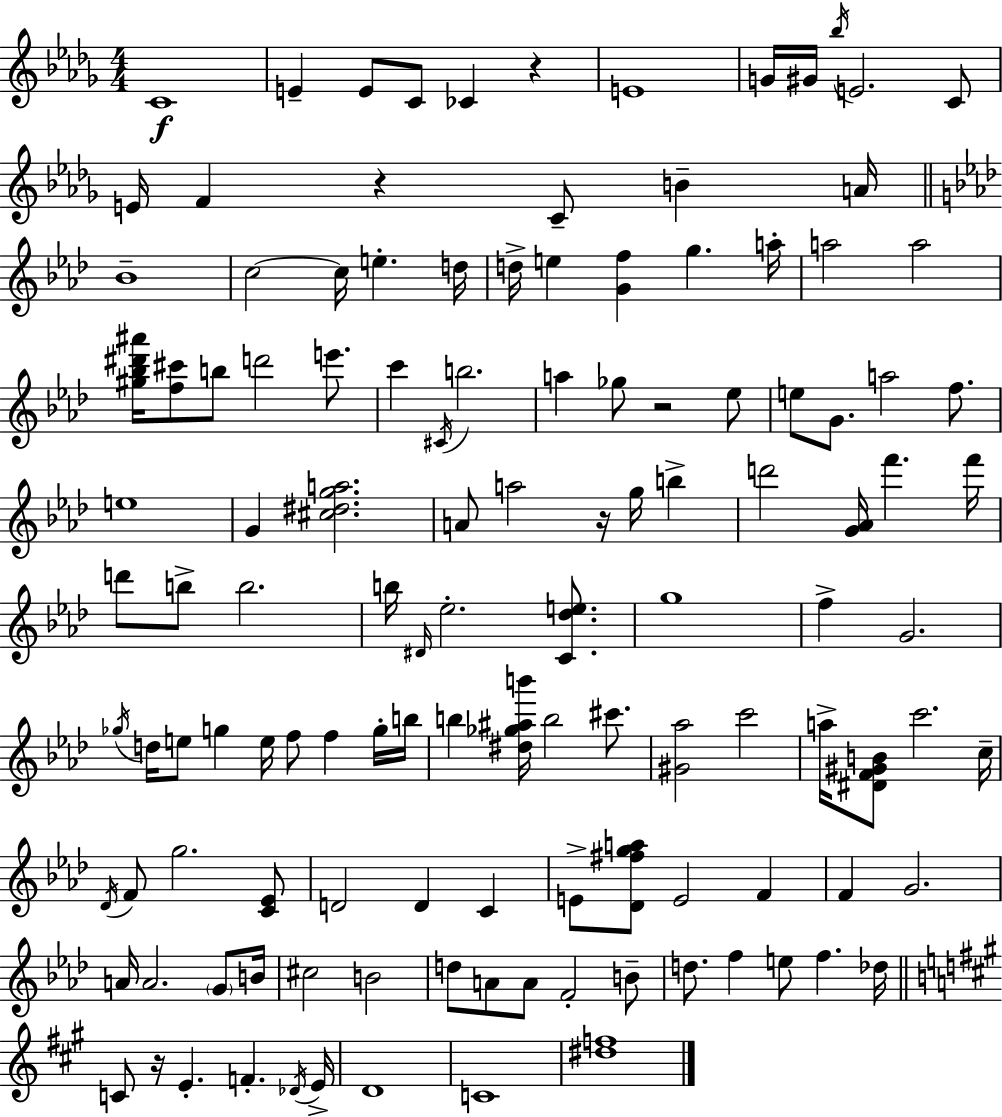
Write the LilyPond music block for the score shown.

{
  \clef treble
  \numericTimeSignature
  \time 4/4
  \key bes \minor
  c'1\f | e'4-- e'8 c'8 ces'4 r4 | e'1 | g'16 gis'16 \acciaccatura { bes''16 } e'2. c'8 | \break e'16 f'4 r4 c'8-- b'4-- a'16 | \bar "||" \break \key f \minor bes'1-- | c''2~ c''16 e''4.-. d''16 | d''16-> e''4 <g' f''>4 g''4. a''16-. | a''2 a''2 | \break <gis'' bes'' dis''' ais'''>16 <f'' cis'''>8 b''8 d'''2 e'''8. | c'''4 \acciaccatura { cis'16 } b''2. | a''4 ges''8 r2 ees''8 | e''8 g'8. a''2 f''8. | \break e''1 | g'4 <cis'' dis'' g'' a''>2. | a'8 a''2 r16 g''16 b''4-> | d'''2 <g' aes'>16 f'''4. f'''16 | \break d'''8 b''8-> b''2. | b''16 \grace { dis'16 } ees''2.-. <c' des'' e''>8. | g''1 | f''4-> g'2. | \break \acciaccatura { ges''16 } d''16 e''8 g''4 e''16 f''8 f''4 g''16-. b''16 | b''4 <dis'' ges'' ais'' b'''>16 b''2 cis'''8. | <gis' aes''>2 c'''2 | a''16-> <dis' f' gis' b'>8 c'''2. c''16-- | \break \acciaccatura { des'16 } f'8 g''2. <c' ees'>8 | d'2 d'4 c'4 | e'8-> <des' fis'' g'' a''>8 e'2 f'4 | f'4 g'2. | \break a'16 a'2. \parenthesize g'8 b'16 | cis''2 b'2 | d''8 a'8 a'8 f'2-. b'8-- | d''8. f''4 e''8 f''4. des''16 | \break \bar "||" \break \key a \major c'8 r16 e'4.-. f'4.-. \acciaccatura { des'16 } e'16-> | d'1 | c'1 | <dis'' f''>1 | \break \bar "|."
}